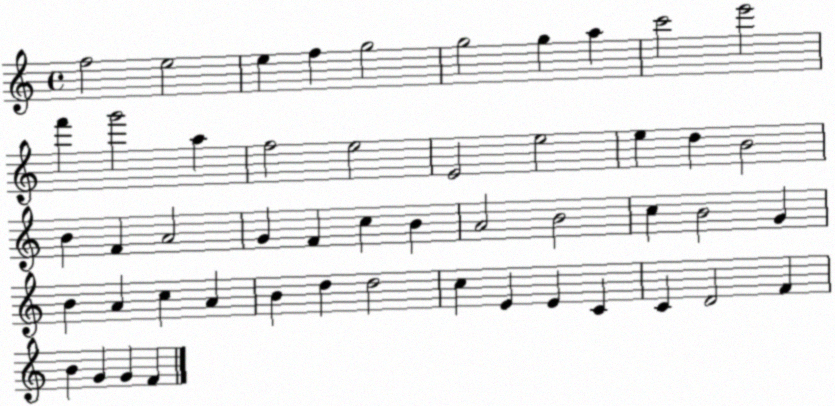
X:1
T:
M:C
L:1/8
K:C
f4 e4 | e2 f2 g4 | g4 g2 a2 | c'4 e'4 |
f'2 g'4 a2 | f4 e4 | E4 e4 | e2 d2 B4 |
B2 F2 A4 | G2 F2 c2 B2 | A4 B4 | c2 B4 G2 |
B2 A2 c2 A2 | B2 d2 d4 | c2 E2 E2 C2 | C2 D4 F2 |
B2 G2 G2 F2 |]